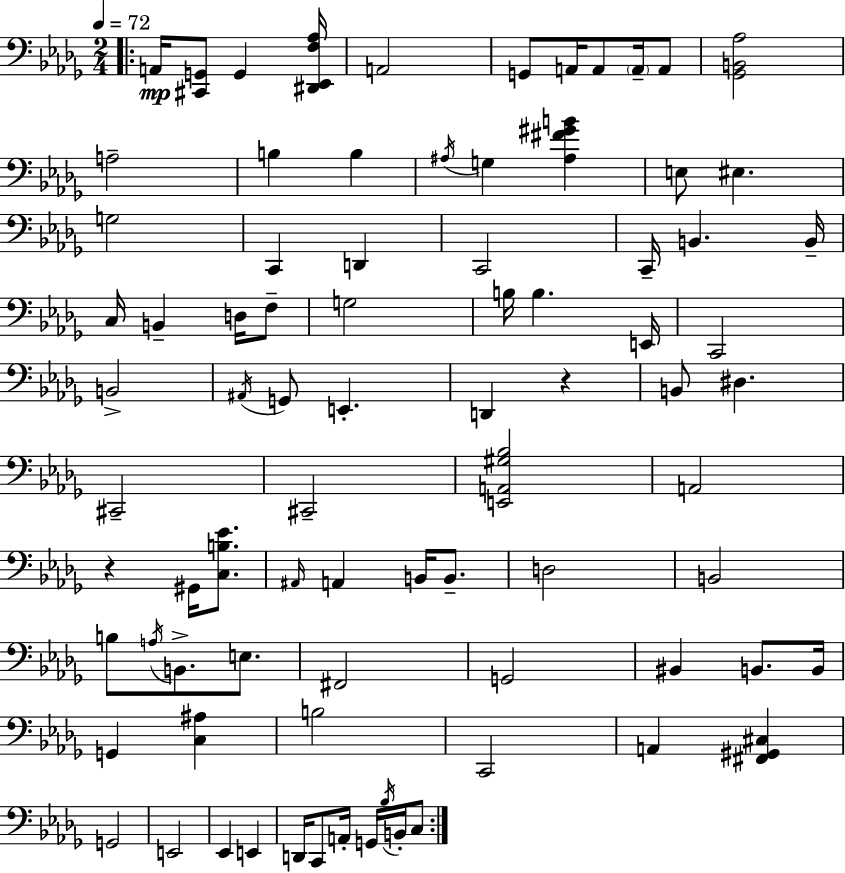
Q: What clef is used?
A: bass